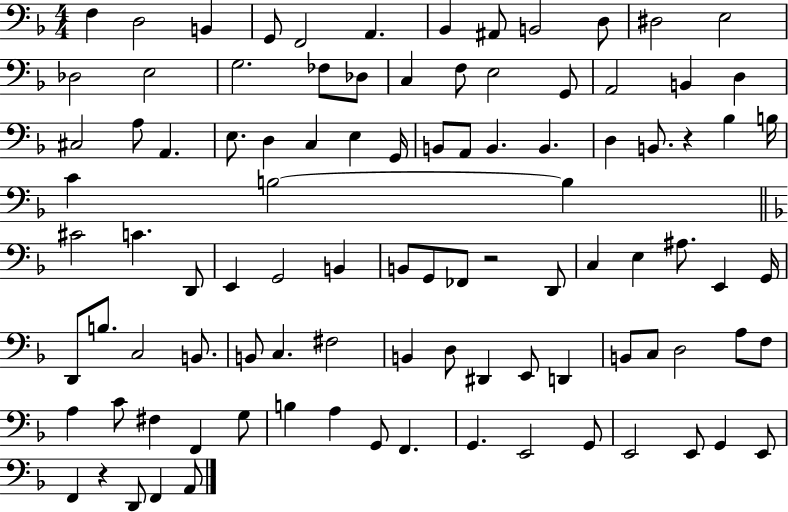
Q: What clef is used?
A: bass